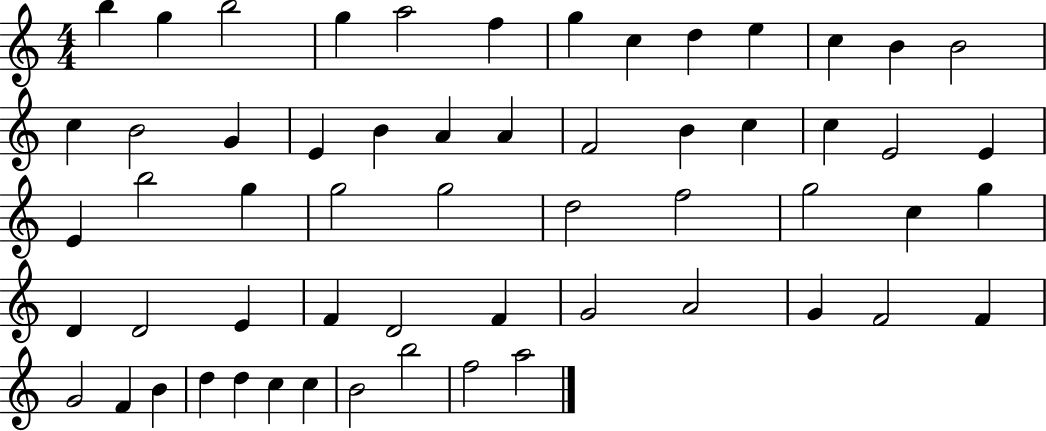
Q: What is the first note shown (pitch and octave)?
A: B5